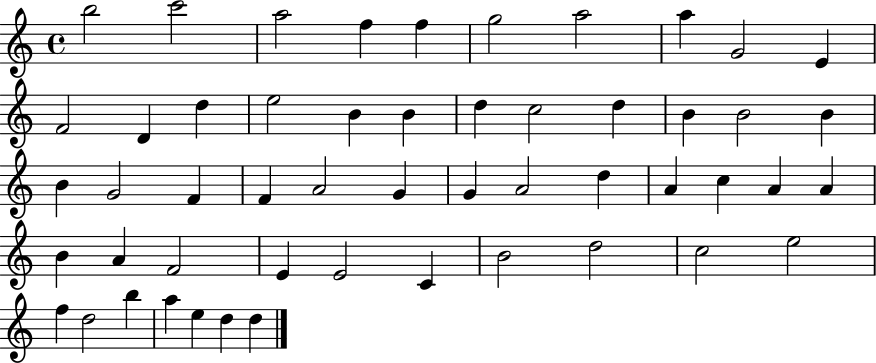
B5/h C6/h A5/h F5/q F5/q G5/h A5/h A5/q G4/h E4/q F4/h D4/q D5/q E5/h B4/q B4/q D5/q C5/h D5/q B4/q B4/h B4/q B4/q G4/h F4/q F4/q A4/h G4/q G4/q A4/h D5/q A4/q C5/q A4/q A4/q B4/q A4/q F4/h E4/q E4/h C4/q B4/h D5/h C5/h E5/h F5/q D5/h B5/q A5/q E5/q D5/q D5/q